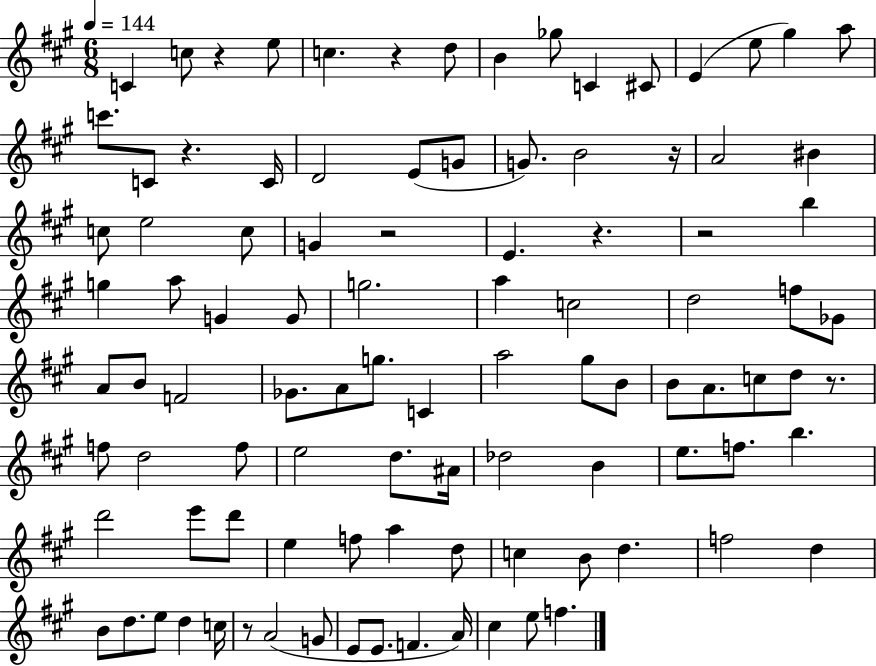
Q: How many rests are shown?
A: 9